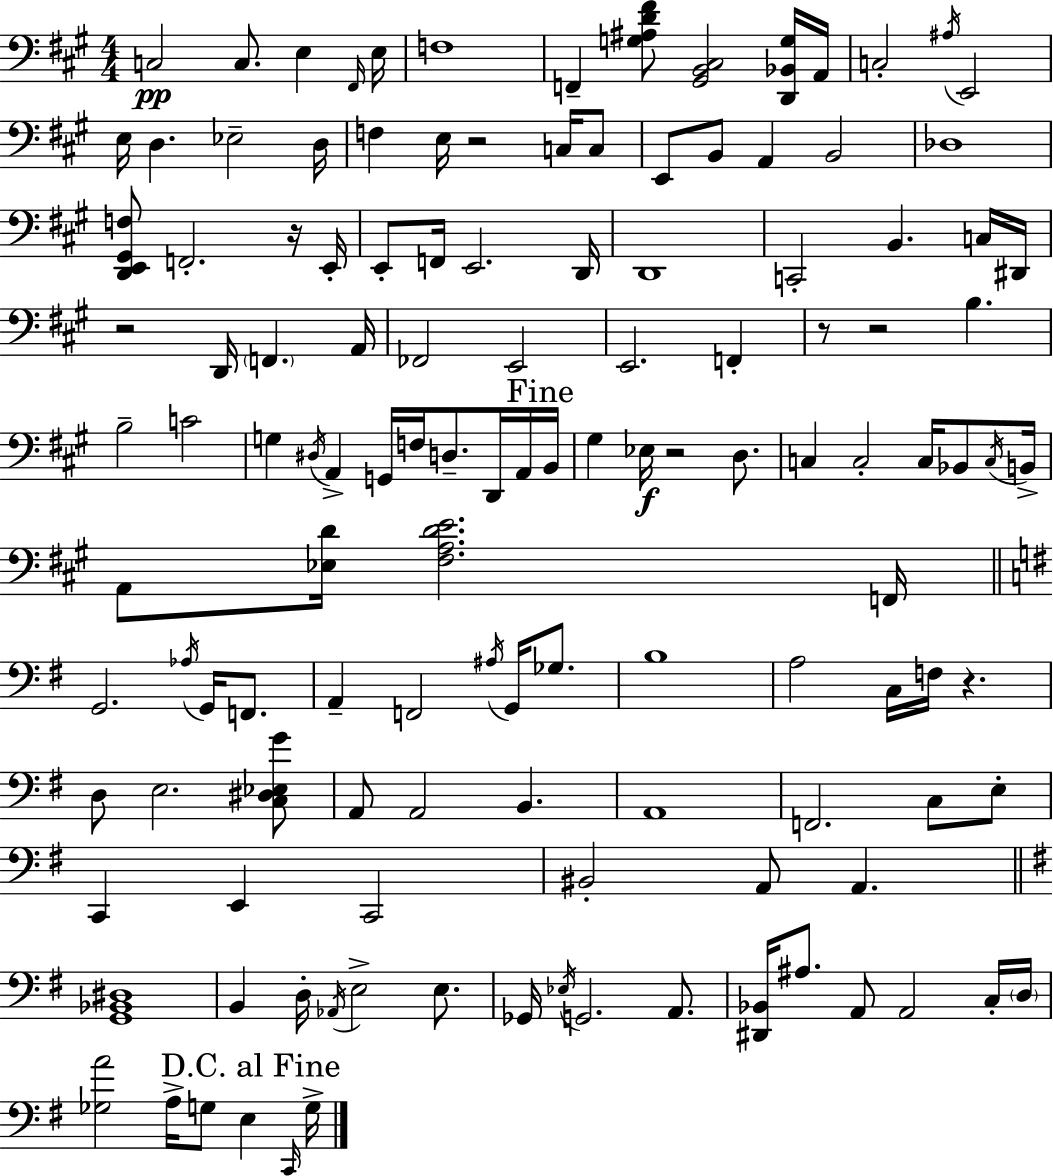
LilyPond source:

{
  \clef bass
  \numericTimeSignature
  \time 4/4
  \key a \major
  c2\pp c8. e4 \grace { fis,16 } e16 | f1 | f,4-- <g ais d' fis'>8 <gis, b, cis>2 <d, bes, g>16 a,16 | c2-. \acciaccatura { ais16 } e,2 | \break e16 d4. ees2-- d16 | f4 e16 r2 c16 c8 | e,8 b,8 a,4 b,2 | des1 | \break <d, e, gis, f>8 f,2.-. r16 e,16-. | e,8-. f,16 e,2. d,16 | d,1 | c,2-. b,4. c16 dis,16 | \break r2 d,16 \parenthesize f,4. a,16 | fes,2 e,2 | e,2. f,4-. | r8 r2 b4. | \break b2-- c'2 | g4 \acciaccatura { dis16 } a,4-> g,16 f16 d8.-- d,16 a,16 b,16 | \once \override Score.RehearsalMark.break-visibility = #begin-of-line-invisible \once \override Score.RehearsalMark.self-alignment-X = #RIGHT \mark "Fine" gis4 ees16\f r2 d8. | c4 c2-. c16 bes,8 \acciaccatura { c16 } b,16-> | \break a,8 <ees d'>16 <fis a d' e'>2. f,16 | \bar "||" \break \key g \major g,2. \acciaccatura { aes16 } g,16 f,8. | a,4-- f,2 \acciaccatura { ais16 } g,16 ges8. | b1 | a2 c16 f16 r4. | \break d8 e2. <c dis ees g'>8 | a,8 a,2 b,4. | a,1 | f,2. c8 e8-. | \break c,4 e,4 c,2 | bis,2-. a,8 a,4. | \bar "||" \break \key e \minor <g, bes, dis>1 | b,4 d16-. \acciaccatura { aes,16 } e2-> e8. | ges,16 \acciaccatura { ees16 } g,2. a,8. | <dis, bes,>16 ais8. a,8 a,2 c16-. \parenthesize d16 | \break <ges a'>2 a16-> g8 e4 \grace { c,16 } g16-> | \once \override Score.RehearsalMark.break-visibility = #begin-of-line-invisible \once \override Score.RehearsalMark.self-alignment-X = #RIGHT \mark "D.C. al Fine" \bar "|."
}